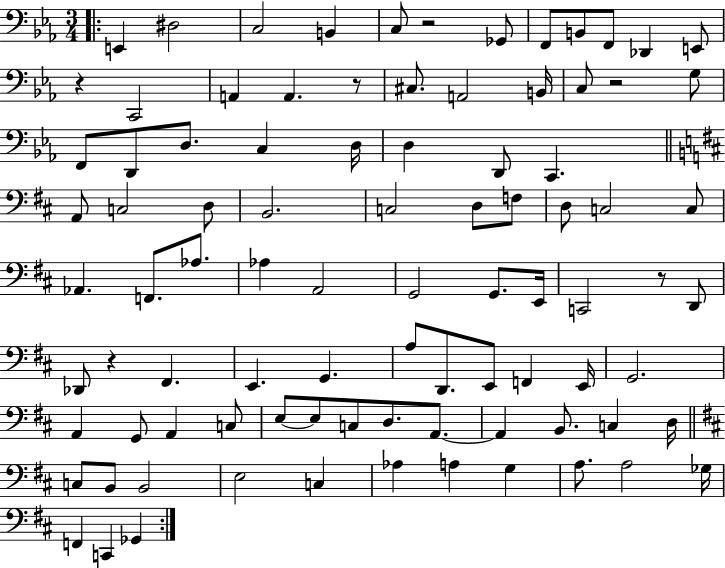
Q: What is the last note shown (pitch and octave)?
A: Gb2